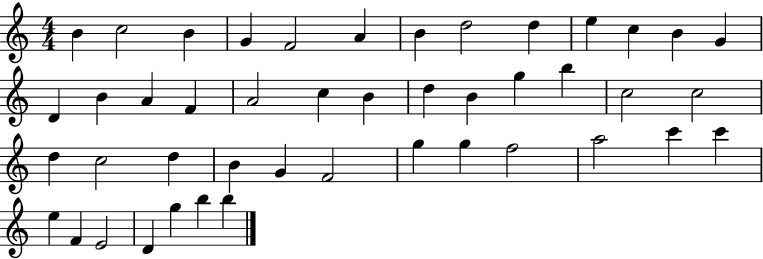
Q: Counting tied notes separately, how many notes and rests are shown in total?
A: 45